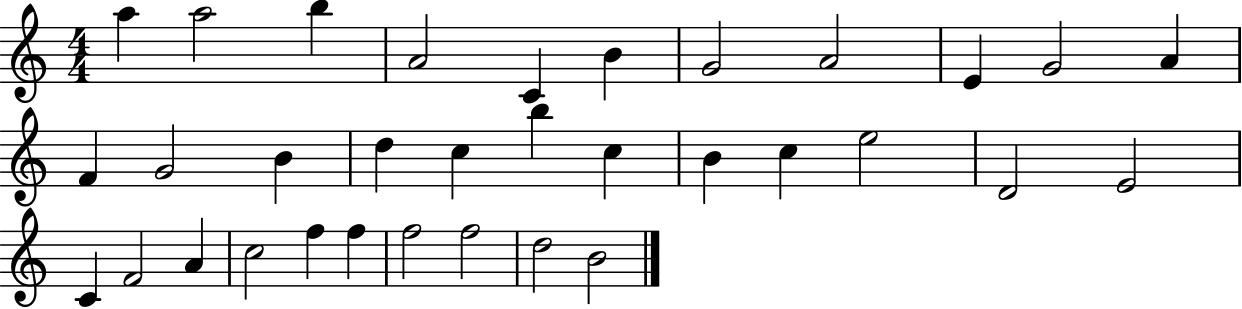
{
  \clef treble
  \numericTimeSignature
  \time 4/4
  \key c \major
  a''4 a''2 b''4 | a'2 c'4 b'4 | g'2 a'2 | e'4 g'2 a'4 | \break f'4 g'2 b'4 | d''4 c''4 b''4 c''4 | b'4 c''4 e''2 | d'2 e'2 | \break c'4 f'2 a'4 | c''2 f''4 f''4 | f''2 f''2 | d''2 b'2 | \break \bar "|."
}